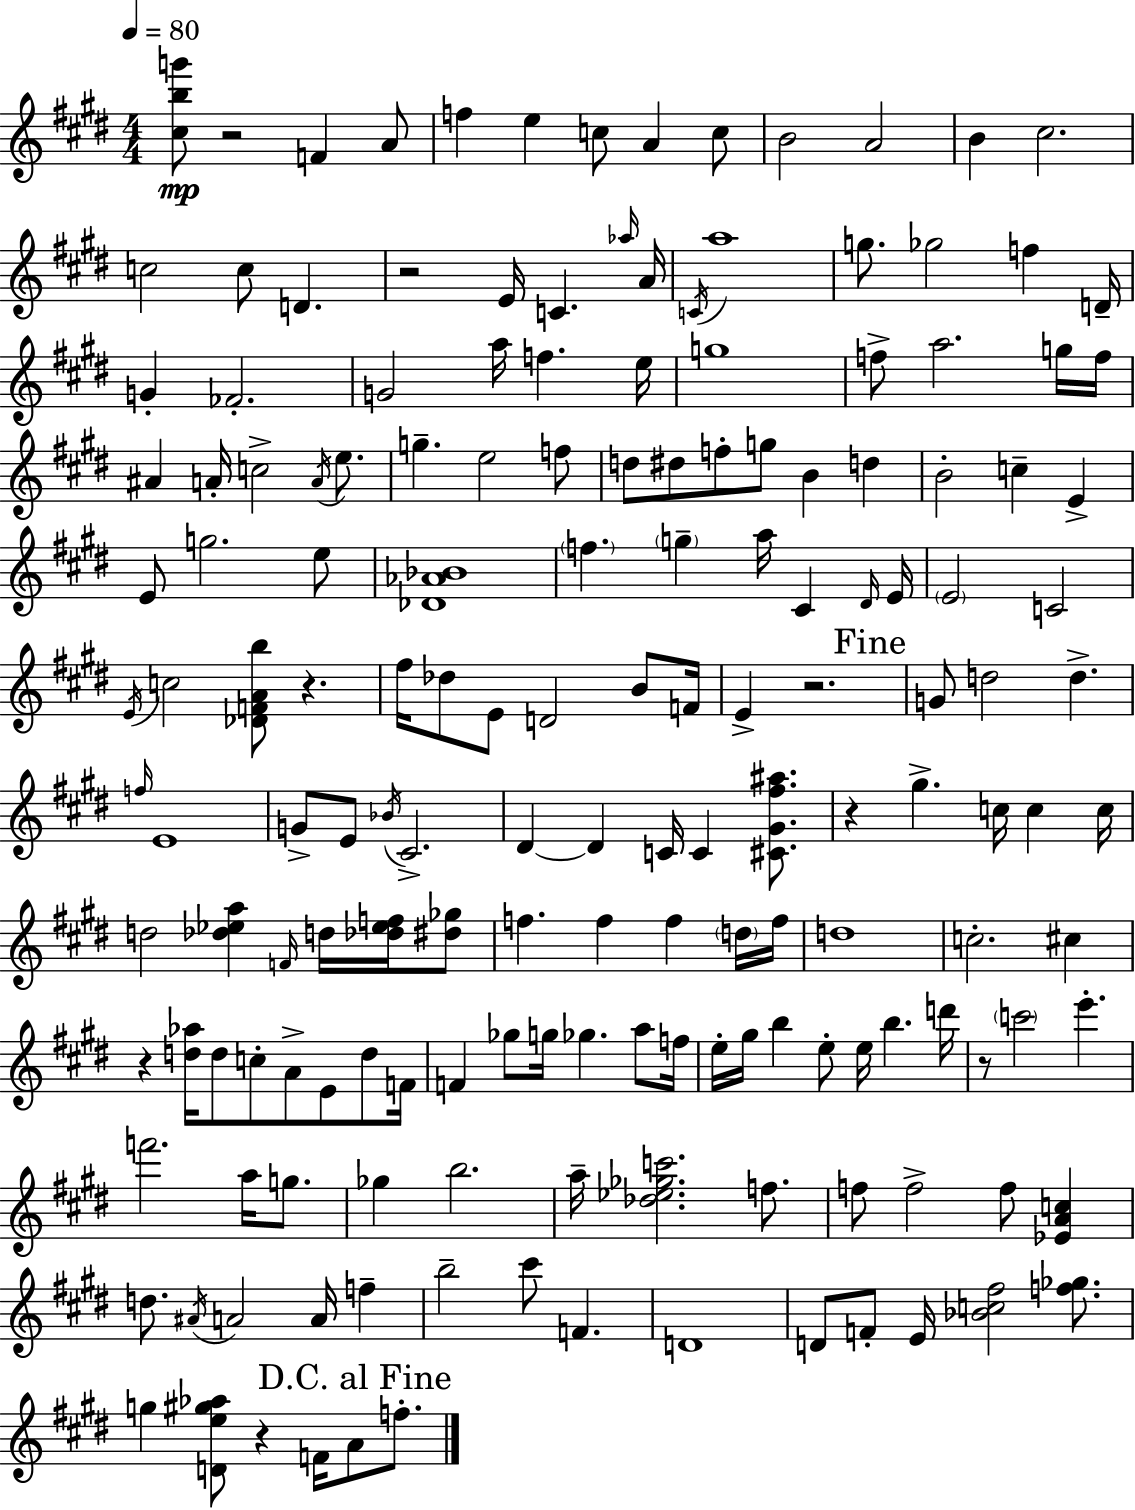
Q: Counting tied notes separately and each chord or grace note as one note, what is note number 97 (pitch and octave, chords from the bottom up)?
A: D5